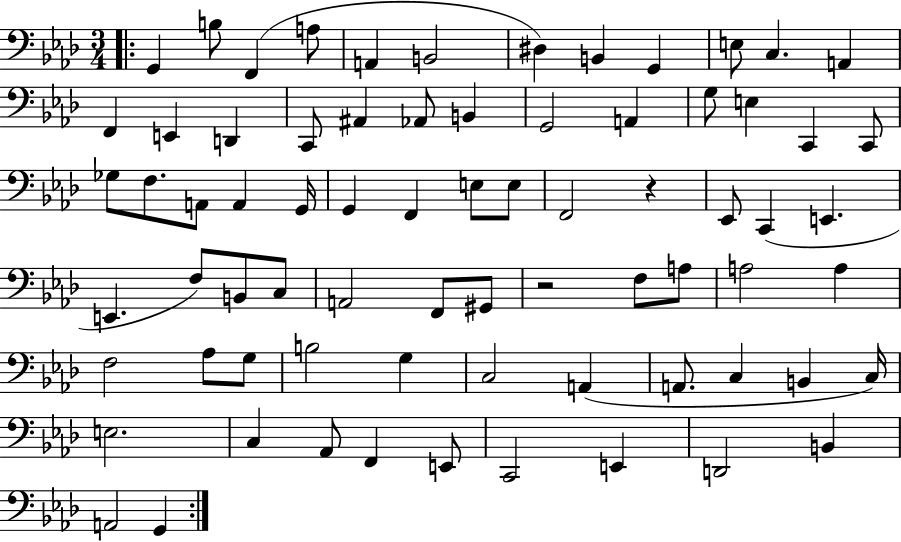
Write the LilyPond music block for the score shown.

{
  \clef bass
  \numericTimeSignature
  \time 3/4
  \key aes \major
  \repeat volta 2 { \bar ".|:" g,4 b8 f,4( a8 | a,4 b,2 | dis4) b,4 g,4 | e8 c4. a,4 | \break f,4 e,4 d,4 | c,8 ais,4 aes,8 b,4 | g,2 a,4 | g8 e4 c,4 c,8 | \break ges8 f8. a,8 a,4 g,16 | g,4 f,4 e8 e8 | f,2 r4 | ees,8 c,4( e,4. | \break e,4. f8) b,8 c8 | a,2 f,8 gis,8 | r2 f8 a8 | a2 a4 | \break f2 aes8 g8 | b2 g4 | c2 a,4( | a,8. c4 b,4 c16) | \break e2. | c4 aes,8 f,4 e,8 | c,2 e,4 | d,2 b,4 | \break a,2 g,4 | }
}